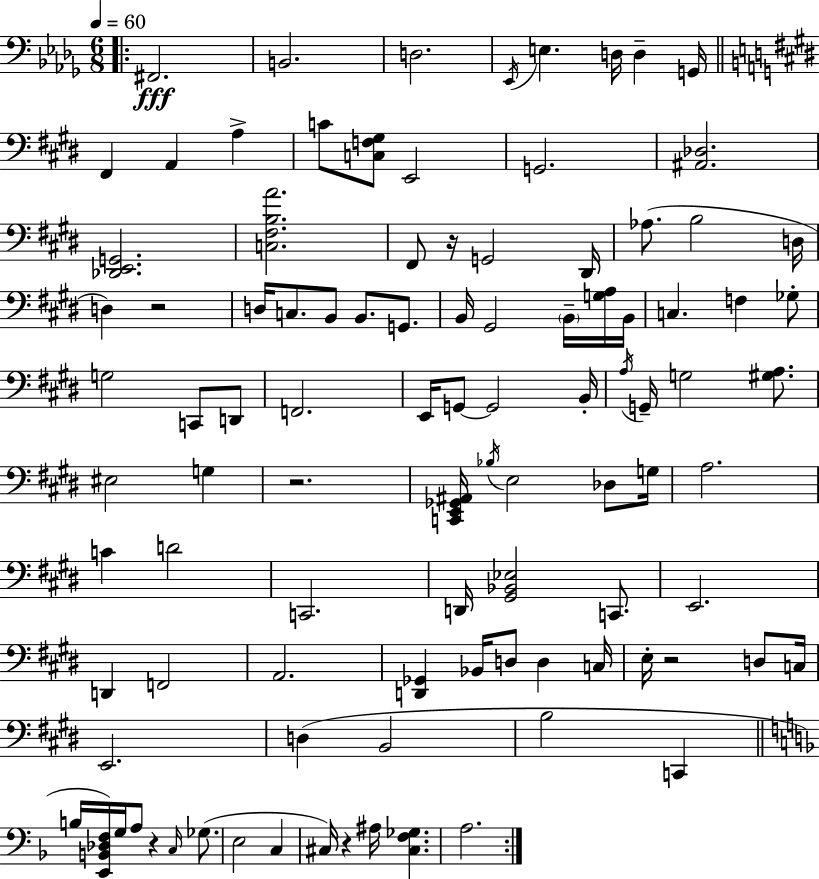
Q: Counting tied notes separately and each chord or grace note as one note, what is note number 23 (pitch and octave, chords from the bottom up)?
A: B3